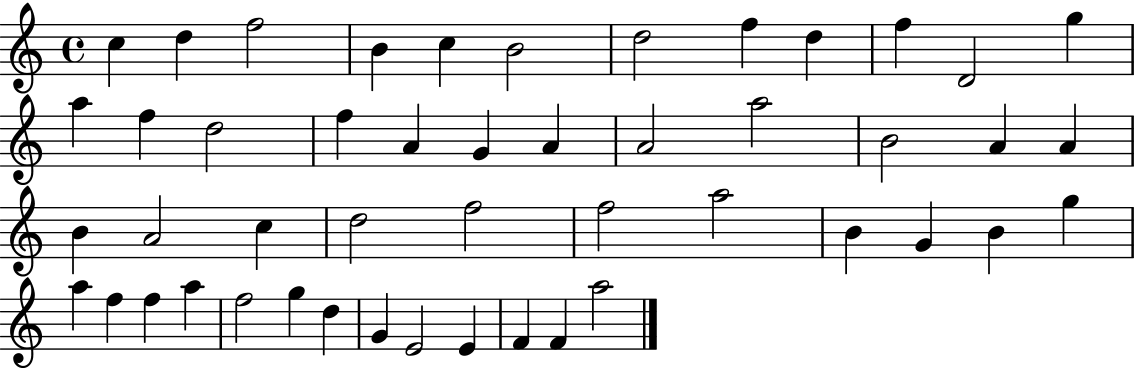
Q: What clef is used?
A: treble